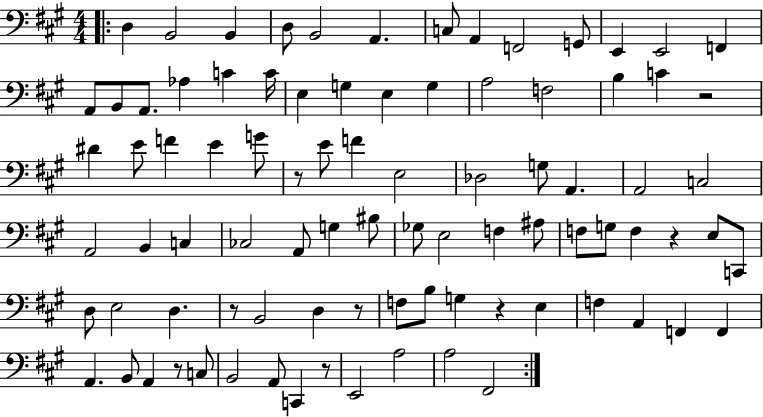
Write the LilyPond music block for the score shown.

{
  \clef bass
  \numericTimeSignature
  \time 4/4
  \key a \major
  \repeat volta 2 { \bar ".|:" d4 b,2 b,4 | d8 b,2 a,4. | c8 a,4 f,2 g,8 | e,4 e,2 f,4 | \break a,8 b,8 a,8. aes4 c'4 c'16 | e4 g4 e4 g4 | a2 f2 | b4 c'4 r2 | \break dis'4 e'8 f'4 e'4 g'8 | r8 e'8 f'4 e2 | des2 g8 a,4. | a,2 c2 | \break a,2 b,4 c4 | ces2 a,8 g4 bis8 | ges8 e2 f4 ais8 | f8 g8 f4 r4 e8 c,8 | \break d8 e2 d4. | r8 b,2 d4 r8 | f8 b8 g4 r4 e4 | f4 a,4 f,4 f,4 | \break a,4. b,8 a,4 r8 c8 | b,2 a,8 c,4 r8 | e,2 a2 | a2 fis,2 | \break }
}